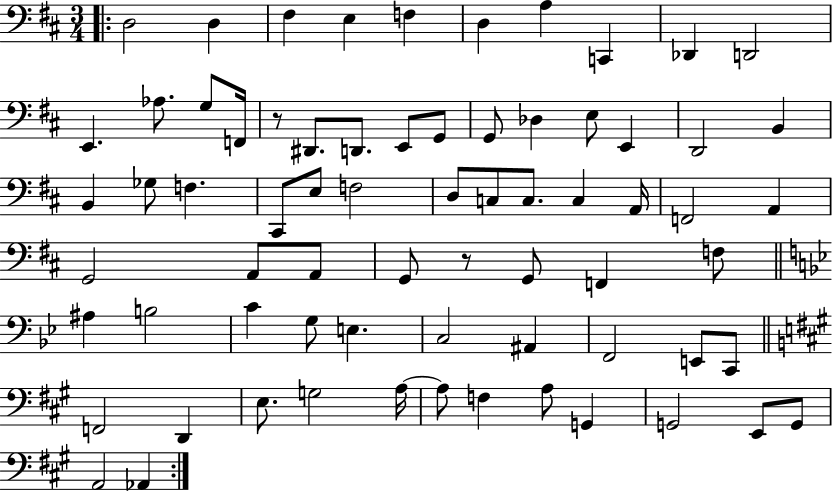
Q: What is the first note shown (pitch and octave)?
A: D3